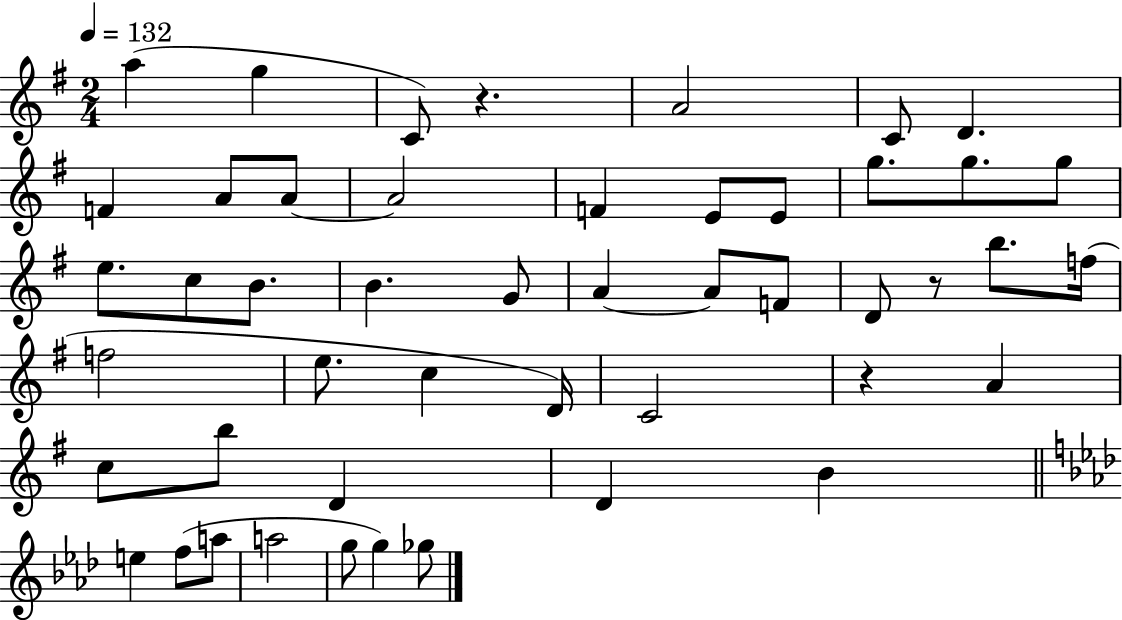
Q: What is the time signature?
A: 2/4